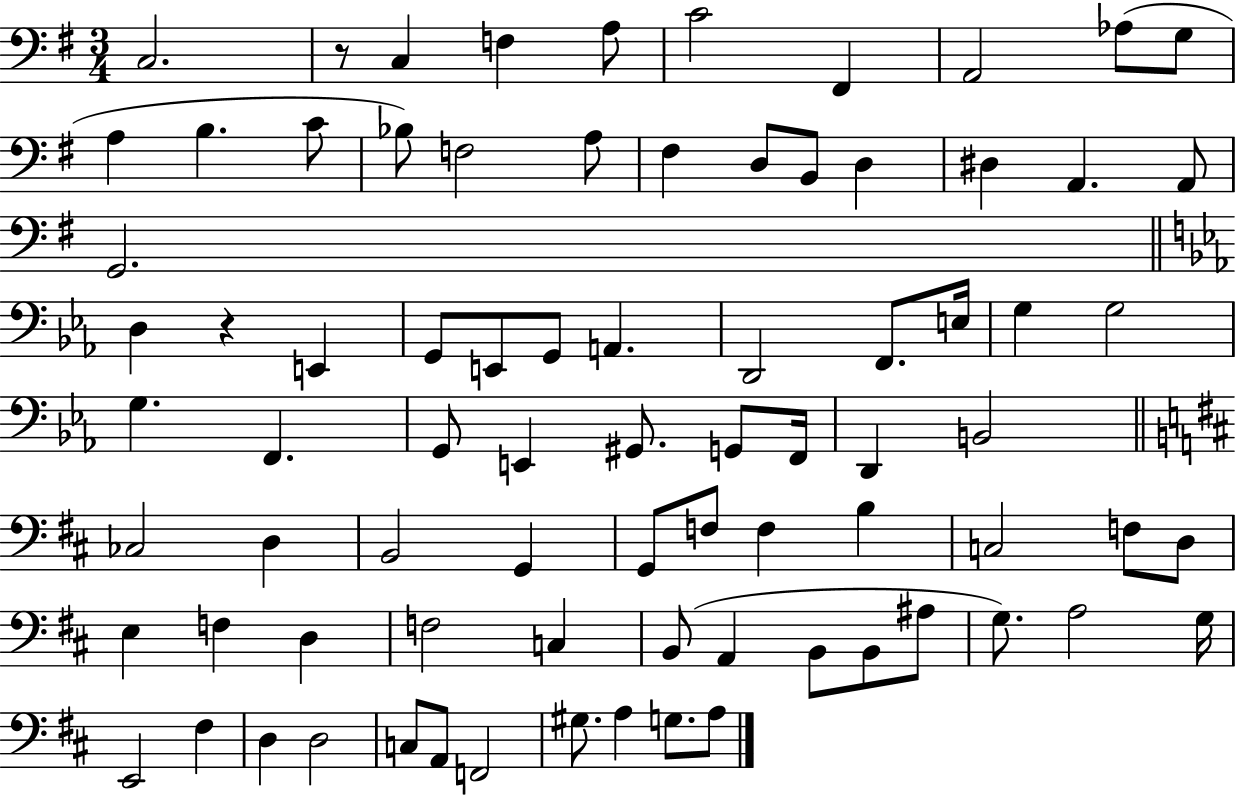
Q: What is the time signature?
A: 3/4